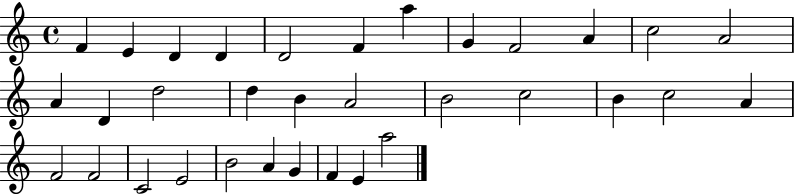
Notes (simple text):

F4/q E4/q D4/q D4/q D4/h F4/q A5/q G4/q F4/h A4/q C5/h A4/h A4/q D4/q D5/h D5/q B4/q A4/h B4/h C5/h B4/q C5/h A4/q F4/h F4/h C4/h E4/h B4/h A4/q G4/q F4/q E4/q A5/h